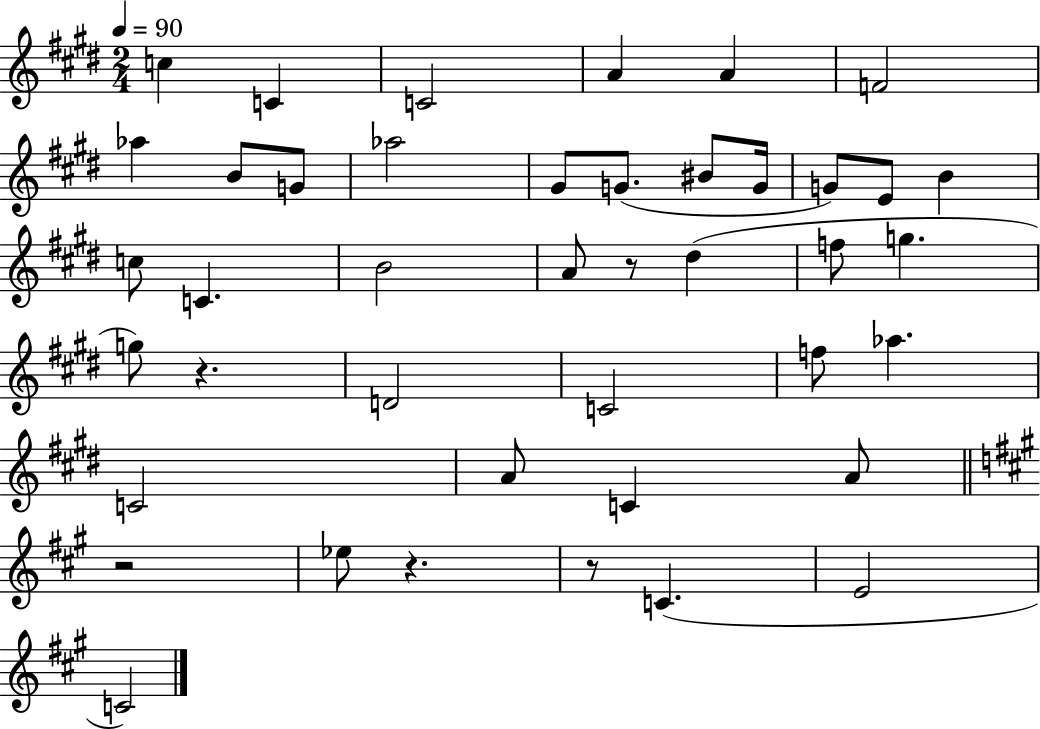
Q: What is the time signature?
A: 2/4